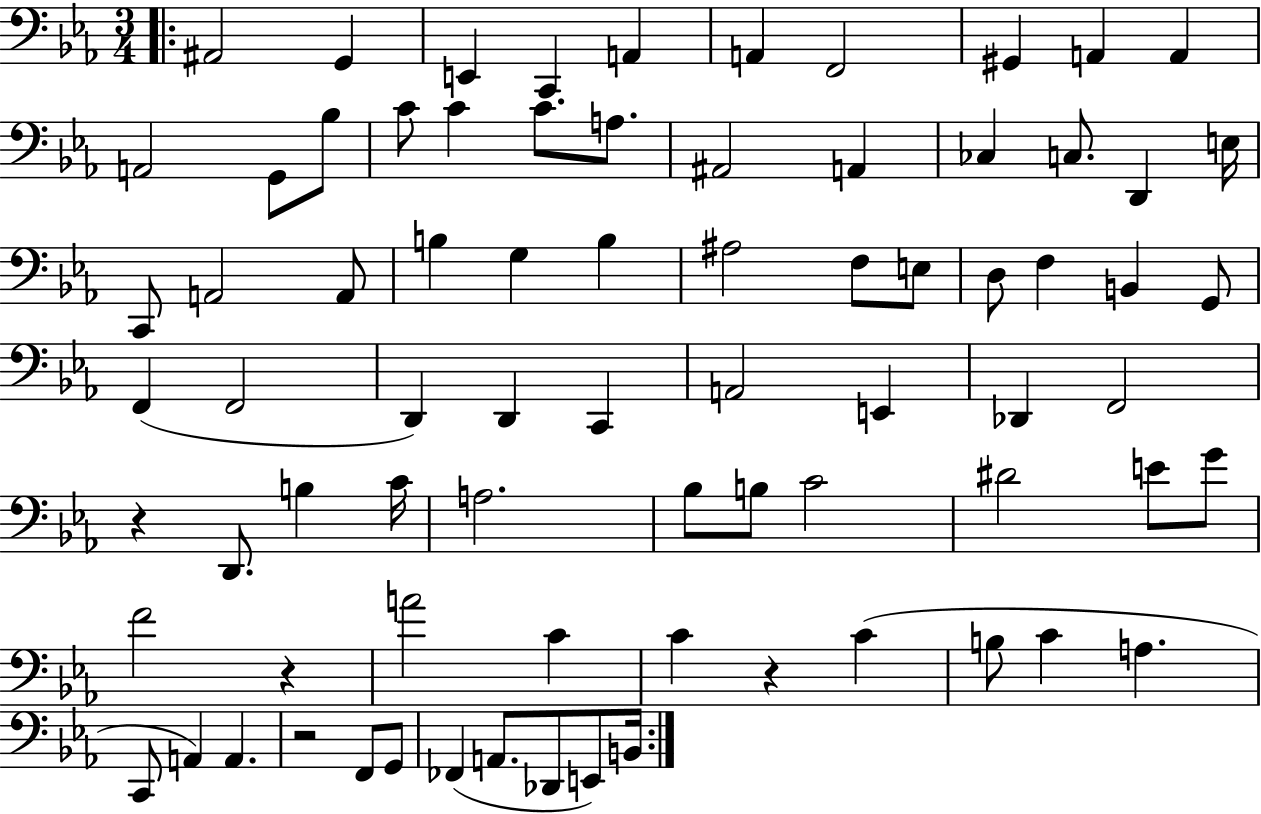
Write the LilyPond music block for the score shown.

{
  \clef bass
  \numericTimeSignature
  \time 3/4
  \key ees \major
  \repeat volta 2 { \bar ".|:" ais,2 g,4 | e,4 c,4 a,4 | a,4 f,2 | gis,4 a,4 a,4 | \break a,2 g,8 bes8 | c'8 c'4 c'8. a8. | ais,2 a,4 | ces4 c8. d,4 e16 | \break c,8 a,2 a,8 | b4 g4 b4 | ais2 f8 e8 | d8 f4 b,4 g,8 | \break f,4( f,2 | d,4) d,4 c,4 | a,2 e,4 | des,4 f,2 | \break r4 d,8. b4 c'16 | a2. | bes8 b8 c'2 | dis'2 e'8 g'8 | \break f'2 r4 | a'2 c'4 | c'4 r4 c'4( | b8 c'4 a4. | \break c,8 a,4) a,4. | r2 f,8 g,8 | fes,4( a,8. des,8 e,8) b,16 | }
}